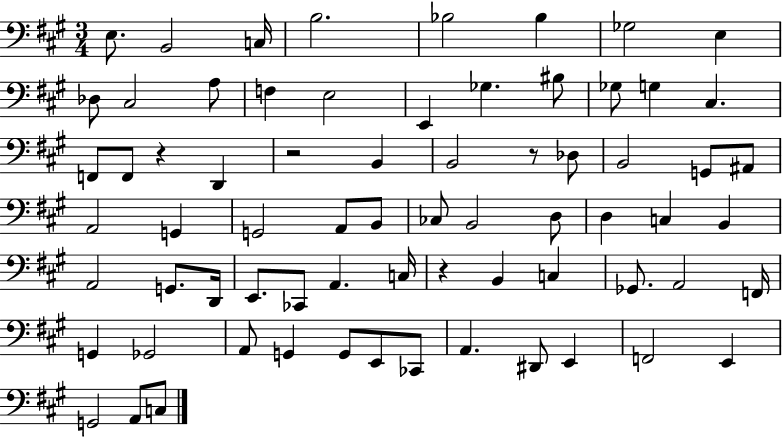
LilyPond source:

{
  \clef bass
  \numericTimeSignature
  \time 3/4
  \key a \major
  e8. b,2 c16 | b2. | bes2 bes4 | ges2 e4 | \break des8 cis2 a8 | f4 e2 | e,4 ges4. bis8 | ges8 g4 cis4. | \break f,8 f,8 r4 d,4 | r2 b,4 | b,2 r8 des8 | b,2 g,8 ais,8 | \break a,2 g,4 | g,2 a,8 b,8 | ces8 b,2 d8 | d4 c4 b,4 | \break a,2 g,8. d,16 | e,8. ces,8 a,4. c16 | r4 b,4 c4 | ges,8. a,2 f,16 | \break g,4 ges,2 | a,8 g,4 g,8 e,8 ces,8 | a,4. dis,8 e,4 | f,2 e,4 | \break g,2 a,8 c8 | \bar "|."
}